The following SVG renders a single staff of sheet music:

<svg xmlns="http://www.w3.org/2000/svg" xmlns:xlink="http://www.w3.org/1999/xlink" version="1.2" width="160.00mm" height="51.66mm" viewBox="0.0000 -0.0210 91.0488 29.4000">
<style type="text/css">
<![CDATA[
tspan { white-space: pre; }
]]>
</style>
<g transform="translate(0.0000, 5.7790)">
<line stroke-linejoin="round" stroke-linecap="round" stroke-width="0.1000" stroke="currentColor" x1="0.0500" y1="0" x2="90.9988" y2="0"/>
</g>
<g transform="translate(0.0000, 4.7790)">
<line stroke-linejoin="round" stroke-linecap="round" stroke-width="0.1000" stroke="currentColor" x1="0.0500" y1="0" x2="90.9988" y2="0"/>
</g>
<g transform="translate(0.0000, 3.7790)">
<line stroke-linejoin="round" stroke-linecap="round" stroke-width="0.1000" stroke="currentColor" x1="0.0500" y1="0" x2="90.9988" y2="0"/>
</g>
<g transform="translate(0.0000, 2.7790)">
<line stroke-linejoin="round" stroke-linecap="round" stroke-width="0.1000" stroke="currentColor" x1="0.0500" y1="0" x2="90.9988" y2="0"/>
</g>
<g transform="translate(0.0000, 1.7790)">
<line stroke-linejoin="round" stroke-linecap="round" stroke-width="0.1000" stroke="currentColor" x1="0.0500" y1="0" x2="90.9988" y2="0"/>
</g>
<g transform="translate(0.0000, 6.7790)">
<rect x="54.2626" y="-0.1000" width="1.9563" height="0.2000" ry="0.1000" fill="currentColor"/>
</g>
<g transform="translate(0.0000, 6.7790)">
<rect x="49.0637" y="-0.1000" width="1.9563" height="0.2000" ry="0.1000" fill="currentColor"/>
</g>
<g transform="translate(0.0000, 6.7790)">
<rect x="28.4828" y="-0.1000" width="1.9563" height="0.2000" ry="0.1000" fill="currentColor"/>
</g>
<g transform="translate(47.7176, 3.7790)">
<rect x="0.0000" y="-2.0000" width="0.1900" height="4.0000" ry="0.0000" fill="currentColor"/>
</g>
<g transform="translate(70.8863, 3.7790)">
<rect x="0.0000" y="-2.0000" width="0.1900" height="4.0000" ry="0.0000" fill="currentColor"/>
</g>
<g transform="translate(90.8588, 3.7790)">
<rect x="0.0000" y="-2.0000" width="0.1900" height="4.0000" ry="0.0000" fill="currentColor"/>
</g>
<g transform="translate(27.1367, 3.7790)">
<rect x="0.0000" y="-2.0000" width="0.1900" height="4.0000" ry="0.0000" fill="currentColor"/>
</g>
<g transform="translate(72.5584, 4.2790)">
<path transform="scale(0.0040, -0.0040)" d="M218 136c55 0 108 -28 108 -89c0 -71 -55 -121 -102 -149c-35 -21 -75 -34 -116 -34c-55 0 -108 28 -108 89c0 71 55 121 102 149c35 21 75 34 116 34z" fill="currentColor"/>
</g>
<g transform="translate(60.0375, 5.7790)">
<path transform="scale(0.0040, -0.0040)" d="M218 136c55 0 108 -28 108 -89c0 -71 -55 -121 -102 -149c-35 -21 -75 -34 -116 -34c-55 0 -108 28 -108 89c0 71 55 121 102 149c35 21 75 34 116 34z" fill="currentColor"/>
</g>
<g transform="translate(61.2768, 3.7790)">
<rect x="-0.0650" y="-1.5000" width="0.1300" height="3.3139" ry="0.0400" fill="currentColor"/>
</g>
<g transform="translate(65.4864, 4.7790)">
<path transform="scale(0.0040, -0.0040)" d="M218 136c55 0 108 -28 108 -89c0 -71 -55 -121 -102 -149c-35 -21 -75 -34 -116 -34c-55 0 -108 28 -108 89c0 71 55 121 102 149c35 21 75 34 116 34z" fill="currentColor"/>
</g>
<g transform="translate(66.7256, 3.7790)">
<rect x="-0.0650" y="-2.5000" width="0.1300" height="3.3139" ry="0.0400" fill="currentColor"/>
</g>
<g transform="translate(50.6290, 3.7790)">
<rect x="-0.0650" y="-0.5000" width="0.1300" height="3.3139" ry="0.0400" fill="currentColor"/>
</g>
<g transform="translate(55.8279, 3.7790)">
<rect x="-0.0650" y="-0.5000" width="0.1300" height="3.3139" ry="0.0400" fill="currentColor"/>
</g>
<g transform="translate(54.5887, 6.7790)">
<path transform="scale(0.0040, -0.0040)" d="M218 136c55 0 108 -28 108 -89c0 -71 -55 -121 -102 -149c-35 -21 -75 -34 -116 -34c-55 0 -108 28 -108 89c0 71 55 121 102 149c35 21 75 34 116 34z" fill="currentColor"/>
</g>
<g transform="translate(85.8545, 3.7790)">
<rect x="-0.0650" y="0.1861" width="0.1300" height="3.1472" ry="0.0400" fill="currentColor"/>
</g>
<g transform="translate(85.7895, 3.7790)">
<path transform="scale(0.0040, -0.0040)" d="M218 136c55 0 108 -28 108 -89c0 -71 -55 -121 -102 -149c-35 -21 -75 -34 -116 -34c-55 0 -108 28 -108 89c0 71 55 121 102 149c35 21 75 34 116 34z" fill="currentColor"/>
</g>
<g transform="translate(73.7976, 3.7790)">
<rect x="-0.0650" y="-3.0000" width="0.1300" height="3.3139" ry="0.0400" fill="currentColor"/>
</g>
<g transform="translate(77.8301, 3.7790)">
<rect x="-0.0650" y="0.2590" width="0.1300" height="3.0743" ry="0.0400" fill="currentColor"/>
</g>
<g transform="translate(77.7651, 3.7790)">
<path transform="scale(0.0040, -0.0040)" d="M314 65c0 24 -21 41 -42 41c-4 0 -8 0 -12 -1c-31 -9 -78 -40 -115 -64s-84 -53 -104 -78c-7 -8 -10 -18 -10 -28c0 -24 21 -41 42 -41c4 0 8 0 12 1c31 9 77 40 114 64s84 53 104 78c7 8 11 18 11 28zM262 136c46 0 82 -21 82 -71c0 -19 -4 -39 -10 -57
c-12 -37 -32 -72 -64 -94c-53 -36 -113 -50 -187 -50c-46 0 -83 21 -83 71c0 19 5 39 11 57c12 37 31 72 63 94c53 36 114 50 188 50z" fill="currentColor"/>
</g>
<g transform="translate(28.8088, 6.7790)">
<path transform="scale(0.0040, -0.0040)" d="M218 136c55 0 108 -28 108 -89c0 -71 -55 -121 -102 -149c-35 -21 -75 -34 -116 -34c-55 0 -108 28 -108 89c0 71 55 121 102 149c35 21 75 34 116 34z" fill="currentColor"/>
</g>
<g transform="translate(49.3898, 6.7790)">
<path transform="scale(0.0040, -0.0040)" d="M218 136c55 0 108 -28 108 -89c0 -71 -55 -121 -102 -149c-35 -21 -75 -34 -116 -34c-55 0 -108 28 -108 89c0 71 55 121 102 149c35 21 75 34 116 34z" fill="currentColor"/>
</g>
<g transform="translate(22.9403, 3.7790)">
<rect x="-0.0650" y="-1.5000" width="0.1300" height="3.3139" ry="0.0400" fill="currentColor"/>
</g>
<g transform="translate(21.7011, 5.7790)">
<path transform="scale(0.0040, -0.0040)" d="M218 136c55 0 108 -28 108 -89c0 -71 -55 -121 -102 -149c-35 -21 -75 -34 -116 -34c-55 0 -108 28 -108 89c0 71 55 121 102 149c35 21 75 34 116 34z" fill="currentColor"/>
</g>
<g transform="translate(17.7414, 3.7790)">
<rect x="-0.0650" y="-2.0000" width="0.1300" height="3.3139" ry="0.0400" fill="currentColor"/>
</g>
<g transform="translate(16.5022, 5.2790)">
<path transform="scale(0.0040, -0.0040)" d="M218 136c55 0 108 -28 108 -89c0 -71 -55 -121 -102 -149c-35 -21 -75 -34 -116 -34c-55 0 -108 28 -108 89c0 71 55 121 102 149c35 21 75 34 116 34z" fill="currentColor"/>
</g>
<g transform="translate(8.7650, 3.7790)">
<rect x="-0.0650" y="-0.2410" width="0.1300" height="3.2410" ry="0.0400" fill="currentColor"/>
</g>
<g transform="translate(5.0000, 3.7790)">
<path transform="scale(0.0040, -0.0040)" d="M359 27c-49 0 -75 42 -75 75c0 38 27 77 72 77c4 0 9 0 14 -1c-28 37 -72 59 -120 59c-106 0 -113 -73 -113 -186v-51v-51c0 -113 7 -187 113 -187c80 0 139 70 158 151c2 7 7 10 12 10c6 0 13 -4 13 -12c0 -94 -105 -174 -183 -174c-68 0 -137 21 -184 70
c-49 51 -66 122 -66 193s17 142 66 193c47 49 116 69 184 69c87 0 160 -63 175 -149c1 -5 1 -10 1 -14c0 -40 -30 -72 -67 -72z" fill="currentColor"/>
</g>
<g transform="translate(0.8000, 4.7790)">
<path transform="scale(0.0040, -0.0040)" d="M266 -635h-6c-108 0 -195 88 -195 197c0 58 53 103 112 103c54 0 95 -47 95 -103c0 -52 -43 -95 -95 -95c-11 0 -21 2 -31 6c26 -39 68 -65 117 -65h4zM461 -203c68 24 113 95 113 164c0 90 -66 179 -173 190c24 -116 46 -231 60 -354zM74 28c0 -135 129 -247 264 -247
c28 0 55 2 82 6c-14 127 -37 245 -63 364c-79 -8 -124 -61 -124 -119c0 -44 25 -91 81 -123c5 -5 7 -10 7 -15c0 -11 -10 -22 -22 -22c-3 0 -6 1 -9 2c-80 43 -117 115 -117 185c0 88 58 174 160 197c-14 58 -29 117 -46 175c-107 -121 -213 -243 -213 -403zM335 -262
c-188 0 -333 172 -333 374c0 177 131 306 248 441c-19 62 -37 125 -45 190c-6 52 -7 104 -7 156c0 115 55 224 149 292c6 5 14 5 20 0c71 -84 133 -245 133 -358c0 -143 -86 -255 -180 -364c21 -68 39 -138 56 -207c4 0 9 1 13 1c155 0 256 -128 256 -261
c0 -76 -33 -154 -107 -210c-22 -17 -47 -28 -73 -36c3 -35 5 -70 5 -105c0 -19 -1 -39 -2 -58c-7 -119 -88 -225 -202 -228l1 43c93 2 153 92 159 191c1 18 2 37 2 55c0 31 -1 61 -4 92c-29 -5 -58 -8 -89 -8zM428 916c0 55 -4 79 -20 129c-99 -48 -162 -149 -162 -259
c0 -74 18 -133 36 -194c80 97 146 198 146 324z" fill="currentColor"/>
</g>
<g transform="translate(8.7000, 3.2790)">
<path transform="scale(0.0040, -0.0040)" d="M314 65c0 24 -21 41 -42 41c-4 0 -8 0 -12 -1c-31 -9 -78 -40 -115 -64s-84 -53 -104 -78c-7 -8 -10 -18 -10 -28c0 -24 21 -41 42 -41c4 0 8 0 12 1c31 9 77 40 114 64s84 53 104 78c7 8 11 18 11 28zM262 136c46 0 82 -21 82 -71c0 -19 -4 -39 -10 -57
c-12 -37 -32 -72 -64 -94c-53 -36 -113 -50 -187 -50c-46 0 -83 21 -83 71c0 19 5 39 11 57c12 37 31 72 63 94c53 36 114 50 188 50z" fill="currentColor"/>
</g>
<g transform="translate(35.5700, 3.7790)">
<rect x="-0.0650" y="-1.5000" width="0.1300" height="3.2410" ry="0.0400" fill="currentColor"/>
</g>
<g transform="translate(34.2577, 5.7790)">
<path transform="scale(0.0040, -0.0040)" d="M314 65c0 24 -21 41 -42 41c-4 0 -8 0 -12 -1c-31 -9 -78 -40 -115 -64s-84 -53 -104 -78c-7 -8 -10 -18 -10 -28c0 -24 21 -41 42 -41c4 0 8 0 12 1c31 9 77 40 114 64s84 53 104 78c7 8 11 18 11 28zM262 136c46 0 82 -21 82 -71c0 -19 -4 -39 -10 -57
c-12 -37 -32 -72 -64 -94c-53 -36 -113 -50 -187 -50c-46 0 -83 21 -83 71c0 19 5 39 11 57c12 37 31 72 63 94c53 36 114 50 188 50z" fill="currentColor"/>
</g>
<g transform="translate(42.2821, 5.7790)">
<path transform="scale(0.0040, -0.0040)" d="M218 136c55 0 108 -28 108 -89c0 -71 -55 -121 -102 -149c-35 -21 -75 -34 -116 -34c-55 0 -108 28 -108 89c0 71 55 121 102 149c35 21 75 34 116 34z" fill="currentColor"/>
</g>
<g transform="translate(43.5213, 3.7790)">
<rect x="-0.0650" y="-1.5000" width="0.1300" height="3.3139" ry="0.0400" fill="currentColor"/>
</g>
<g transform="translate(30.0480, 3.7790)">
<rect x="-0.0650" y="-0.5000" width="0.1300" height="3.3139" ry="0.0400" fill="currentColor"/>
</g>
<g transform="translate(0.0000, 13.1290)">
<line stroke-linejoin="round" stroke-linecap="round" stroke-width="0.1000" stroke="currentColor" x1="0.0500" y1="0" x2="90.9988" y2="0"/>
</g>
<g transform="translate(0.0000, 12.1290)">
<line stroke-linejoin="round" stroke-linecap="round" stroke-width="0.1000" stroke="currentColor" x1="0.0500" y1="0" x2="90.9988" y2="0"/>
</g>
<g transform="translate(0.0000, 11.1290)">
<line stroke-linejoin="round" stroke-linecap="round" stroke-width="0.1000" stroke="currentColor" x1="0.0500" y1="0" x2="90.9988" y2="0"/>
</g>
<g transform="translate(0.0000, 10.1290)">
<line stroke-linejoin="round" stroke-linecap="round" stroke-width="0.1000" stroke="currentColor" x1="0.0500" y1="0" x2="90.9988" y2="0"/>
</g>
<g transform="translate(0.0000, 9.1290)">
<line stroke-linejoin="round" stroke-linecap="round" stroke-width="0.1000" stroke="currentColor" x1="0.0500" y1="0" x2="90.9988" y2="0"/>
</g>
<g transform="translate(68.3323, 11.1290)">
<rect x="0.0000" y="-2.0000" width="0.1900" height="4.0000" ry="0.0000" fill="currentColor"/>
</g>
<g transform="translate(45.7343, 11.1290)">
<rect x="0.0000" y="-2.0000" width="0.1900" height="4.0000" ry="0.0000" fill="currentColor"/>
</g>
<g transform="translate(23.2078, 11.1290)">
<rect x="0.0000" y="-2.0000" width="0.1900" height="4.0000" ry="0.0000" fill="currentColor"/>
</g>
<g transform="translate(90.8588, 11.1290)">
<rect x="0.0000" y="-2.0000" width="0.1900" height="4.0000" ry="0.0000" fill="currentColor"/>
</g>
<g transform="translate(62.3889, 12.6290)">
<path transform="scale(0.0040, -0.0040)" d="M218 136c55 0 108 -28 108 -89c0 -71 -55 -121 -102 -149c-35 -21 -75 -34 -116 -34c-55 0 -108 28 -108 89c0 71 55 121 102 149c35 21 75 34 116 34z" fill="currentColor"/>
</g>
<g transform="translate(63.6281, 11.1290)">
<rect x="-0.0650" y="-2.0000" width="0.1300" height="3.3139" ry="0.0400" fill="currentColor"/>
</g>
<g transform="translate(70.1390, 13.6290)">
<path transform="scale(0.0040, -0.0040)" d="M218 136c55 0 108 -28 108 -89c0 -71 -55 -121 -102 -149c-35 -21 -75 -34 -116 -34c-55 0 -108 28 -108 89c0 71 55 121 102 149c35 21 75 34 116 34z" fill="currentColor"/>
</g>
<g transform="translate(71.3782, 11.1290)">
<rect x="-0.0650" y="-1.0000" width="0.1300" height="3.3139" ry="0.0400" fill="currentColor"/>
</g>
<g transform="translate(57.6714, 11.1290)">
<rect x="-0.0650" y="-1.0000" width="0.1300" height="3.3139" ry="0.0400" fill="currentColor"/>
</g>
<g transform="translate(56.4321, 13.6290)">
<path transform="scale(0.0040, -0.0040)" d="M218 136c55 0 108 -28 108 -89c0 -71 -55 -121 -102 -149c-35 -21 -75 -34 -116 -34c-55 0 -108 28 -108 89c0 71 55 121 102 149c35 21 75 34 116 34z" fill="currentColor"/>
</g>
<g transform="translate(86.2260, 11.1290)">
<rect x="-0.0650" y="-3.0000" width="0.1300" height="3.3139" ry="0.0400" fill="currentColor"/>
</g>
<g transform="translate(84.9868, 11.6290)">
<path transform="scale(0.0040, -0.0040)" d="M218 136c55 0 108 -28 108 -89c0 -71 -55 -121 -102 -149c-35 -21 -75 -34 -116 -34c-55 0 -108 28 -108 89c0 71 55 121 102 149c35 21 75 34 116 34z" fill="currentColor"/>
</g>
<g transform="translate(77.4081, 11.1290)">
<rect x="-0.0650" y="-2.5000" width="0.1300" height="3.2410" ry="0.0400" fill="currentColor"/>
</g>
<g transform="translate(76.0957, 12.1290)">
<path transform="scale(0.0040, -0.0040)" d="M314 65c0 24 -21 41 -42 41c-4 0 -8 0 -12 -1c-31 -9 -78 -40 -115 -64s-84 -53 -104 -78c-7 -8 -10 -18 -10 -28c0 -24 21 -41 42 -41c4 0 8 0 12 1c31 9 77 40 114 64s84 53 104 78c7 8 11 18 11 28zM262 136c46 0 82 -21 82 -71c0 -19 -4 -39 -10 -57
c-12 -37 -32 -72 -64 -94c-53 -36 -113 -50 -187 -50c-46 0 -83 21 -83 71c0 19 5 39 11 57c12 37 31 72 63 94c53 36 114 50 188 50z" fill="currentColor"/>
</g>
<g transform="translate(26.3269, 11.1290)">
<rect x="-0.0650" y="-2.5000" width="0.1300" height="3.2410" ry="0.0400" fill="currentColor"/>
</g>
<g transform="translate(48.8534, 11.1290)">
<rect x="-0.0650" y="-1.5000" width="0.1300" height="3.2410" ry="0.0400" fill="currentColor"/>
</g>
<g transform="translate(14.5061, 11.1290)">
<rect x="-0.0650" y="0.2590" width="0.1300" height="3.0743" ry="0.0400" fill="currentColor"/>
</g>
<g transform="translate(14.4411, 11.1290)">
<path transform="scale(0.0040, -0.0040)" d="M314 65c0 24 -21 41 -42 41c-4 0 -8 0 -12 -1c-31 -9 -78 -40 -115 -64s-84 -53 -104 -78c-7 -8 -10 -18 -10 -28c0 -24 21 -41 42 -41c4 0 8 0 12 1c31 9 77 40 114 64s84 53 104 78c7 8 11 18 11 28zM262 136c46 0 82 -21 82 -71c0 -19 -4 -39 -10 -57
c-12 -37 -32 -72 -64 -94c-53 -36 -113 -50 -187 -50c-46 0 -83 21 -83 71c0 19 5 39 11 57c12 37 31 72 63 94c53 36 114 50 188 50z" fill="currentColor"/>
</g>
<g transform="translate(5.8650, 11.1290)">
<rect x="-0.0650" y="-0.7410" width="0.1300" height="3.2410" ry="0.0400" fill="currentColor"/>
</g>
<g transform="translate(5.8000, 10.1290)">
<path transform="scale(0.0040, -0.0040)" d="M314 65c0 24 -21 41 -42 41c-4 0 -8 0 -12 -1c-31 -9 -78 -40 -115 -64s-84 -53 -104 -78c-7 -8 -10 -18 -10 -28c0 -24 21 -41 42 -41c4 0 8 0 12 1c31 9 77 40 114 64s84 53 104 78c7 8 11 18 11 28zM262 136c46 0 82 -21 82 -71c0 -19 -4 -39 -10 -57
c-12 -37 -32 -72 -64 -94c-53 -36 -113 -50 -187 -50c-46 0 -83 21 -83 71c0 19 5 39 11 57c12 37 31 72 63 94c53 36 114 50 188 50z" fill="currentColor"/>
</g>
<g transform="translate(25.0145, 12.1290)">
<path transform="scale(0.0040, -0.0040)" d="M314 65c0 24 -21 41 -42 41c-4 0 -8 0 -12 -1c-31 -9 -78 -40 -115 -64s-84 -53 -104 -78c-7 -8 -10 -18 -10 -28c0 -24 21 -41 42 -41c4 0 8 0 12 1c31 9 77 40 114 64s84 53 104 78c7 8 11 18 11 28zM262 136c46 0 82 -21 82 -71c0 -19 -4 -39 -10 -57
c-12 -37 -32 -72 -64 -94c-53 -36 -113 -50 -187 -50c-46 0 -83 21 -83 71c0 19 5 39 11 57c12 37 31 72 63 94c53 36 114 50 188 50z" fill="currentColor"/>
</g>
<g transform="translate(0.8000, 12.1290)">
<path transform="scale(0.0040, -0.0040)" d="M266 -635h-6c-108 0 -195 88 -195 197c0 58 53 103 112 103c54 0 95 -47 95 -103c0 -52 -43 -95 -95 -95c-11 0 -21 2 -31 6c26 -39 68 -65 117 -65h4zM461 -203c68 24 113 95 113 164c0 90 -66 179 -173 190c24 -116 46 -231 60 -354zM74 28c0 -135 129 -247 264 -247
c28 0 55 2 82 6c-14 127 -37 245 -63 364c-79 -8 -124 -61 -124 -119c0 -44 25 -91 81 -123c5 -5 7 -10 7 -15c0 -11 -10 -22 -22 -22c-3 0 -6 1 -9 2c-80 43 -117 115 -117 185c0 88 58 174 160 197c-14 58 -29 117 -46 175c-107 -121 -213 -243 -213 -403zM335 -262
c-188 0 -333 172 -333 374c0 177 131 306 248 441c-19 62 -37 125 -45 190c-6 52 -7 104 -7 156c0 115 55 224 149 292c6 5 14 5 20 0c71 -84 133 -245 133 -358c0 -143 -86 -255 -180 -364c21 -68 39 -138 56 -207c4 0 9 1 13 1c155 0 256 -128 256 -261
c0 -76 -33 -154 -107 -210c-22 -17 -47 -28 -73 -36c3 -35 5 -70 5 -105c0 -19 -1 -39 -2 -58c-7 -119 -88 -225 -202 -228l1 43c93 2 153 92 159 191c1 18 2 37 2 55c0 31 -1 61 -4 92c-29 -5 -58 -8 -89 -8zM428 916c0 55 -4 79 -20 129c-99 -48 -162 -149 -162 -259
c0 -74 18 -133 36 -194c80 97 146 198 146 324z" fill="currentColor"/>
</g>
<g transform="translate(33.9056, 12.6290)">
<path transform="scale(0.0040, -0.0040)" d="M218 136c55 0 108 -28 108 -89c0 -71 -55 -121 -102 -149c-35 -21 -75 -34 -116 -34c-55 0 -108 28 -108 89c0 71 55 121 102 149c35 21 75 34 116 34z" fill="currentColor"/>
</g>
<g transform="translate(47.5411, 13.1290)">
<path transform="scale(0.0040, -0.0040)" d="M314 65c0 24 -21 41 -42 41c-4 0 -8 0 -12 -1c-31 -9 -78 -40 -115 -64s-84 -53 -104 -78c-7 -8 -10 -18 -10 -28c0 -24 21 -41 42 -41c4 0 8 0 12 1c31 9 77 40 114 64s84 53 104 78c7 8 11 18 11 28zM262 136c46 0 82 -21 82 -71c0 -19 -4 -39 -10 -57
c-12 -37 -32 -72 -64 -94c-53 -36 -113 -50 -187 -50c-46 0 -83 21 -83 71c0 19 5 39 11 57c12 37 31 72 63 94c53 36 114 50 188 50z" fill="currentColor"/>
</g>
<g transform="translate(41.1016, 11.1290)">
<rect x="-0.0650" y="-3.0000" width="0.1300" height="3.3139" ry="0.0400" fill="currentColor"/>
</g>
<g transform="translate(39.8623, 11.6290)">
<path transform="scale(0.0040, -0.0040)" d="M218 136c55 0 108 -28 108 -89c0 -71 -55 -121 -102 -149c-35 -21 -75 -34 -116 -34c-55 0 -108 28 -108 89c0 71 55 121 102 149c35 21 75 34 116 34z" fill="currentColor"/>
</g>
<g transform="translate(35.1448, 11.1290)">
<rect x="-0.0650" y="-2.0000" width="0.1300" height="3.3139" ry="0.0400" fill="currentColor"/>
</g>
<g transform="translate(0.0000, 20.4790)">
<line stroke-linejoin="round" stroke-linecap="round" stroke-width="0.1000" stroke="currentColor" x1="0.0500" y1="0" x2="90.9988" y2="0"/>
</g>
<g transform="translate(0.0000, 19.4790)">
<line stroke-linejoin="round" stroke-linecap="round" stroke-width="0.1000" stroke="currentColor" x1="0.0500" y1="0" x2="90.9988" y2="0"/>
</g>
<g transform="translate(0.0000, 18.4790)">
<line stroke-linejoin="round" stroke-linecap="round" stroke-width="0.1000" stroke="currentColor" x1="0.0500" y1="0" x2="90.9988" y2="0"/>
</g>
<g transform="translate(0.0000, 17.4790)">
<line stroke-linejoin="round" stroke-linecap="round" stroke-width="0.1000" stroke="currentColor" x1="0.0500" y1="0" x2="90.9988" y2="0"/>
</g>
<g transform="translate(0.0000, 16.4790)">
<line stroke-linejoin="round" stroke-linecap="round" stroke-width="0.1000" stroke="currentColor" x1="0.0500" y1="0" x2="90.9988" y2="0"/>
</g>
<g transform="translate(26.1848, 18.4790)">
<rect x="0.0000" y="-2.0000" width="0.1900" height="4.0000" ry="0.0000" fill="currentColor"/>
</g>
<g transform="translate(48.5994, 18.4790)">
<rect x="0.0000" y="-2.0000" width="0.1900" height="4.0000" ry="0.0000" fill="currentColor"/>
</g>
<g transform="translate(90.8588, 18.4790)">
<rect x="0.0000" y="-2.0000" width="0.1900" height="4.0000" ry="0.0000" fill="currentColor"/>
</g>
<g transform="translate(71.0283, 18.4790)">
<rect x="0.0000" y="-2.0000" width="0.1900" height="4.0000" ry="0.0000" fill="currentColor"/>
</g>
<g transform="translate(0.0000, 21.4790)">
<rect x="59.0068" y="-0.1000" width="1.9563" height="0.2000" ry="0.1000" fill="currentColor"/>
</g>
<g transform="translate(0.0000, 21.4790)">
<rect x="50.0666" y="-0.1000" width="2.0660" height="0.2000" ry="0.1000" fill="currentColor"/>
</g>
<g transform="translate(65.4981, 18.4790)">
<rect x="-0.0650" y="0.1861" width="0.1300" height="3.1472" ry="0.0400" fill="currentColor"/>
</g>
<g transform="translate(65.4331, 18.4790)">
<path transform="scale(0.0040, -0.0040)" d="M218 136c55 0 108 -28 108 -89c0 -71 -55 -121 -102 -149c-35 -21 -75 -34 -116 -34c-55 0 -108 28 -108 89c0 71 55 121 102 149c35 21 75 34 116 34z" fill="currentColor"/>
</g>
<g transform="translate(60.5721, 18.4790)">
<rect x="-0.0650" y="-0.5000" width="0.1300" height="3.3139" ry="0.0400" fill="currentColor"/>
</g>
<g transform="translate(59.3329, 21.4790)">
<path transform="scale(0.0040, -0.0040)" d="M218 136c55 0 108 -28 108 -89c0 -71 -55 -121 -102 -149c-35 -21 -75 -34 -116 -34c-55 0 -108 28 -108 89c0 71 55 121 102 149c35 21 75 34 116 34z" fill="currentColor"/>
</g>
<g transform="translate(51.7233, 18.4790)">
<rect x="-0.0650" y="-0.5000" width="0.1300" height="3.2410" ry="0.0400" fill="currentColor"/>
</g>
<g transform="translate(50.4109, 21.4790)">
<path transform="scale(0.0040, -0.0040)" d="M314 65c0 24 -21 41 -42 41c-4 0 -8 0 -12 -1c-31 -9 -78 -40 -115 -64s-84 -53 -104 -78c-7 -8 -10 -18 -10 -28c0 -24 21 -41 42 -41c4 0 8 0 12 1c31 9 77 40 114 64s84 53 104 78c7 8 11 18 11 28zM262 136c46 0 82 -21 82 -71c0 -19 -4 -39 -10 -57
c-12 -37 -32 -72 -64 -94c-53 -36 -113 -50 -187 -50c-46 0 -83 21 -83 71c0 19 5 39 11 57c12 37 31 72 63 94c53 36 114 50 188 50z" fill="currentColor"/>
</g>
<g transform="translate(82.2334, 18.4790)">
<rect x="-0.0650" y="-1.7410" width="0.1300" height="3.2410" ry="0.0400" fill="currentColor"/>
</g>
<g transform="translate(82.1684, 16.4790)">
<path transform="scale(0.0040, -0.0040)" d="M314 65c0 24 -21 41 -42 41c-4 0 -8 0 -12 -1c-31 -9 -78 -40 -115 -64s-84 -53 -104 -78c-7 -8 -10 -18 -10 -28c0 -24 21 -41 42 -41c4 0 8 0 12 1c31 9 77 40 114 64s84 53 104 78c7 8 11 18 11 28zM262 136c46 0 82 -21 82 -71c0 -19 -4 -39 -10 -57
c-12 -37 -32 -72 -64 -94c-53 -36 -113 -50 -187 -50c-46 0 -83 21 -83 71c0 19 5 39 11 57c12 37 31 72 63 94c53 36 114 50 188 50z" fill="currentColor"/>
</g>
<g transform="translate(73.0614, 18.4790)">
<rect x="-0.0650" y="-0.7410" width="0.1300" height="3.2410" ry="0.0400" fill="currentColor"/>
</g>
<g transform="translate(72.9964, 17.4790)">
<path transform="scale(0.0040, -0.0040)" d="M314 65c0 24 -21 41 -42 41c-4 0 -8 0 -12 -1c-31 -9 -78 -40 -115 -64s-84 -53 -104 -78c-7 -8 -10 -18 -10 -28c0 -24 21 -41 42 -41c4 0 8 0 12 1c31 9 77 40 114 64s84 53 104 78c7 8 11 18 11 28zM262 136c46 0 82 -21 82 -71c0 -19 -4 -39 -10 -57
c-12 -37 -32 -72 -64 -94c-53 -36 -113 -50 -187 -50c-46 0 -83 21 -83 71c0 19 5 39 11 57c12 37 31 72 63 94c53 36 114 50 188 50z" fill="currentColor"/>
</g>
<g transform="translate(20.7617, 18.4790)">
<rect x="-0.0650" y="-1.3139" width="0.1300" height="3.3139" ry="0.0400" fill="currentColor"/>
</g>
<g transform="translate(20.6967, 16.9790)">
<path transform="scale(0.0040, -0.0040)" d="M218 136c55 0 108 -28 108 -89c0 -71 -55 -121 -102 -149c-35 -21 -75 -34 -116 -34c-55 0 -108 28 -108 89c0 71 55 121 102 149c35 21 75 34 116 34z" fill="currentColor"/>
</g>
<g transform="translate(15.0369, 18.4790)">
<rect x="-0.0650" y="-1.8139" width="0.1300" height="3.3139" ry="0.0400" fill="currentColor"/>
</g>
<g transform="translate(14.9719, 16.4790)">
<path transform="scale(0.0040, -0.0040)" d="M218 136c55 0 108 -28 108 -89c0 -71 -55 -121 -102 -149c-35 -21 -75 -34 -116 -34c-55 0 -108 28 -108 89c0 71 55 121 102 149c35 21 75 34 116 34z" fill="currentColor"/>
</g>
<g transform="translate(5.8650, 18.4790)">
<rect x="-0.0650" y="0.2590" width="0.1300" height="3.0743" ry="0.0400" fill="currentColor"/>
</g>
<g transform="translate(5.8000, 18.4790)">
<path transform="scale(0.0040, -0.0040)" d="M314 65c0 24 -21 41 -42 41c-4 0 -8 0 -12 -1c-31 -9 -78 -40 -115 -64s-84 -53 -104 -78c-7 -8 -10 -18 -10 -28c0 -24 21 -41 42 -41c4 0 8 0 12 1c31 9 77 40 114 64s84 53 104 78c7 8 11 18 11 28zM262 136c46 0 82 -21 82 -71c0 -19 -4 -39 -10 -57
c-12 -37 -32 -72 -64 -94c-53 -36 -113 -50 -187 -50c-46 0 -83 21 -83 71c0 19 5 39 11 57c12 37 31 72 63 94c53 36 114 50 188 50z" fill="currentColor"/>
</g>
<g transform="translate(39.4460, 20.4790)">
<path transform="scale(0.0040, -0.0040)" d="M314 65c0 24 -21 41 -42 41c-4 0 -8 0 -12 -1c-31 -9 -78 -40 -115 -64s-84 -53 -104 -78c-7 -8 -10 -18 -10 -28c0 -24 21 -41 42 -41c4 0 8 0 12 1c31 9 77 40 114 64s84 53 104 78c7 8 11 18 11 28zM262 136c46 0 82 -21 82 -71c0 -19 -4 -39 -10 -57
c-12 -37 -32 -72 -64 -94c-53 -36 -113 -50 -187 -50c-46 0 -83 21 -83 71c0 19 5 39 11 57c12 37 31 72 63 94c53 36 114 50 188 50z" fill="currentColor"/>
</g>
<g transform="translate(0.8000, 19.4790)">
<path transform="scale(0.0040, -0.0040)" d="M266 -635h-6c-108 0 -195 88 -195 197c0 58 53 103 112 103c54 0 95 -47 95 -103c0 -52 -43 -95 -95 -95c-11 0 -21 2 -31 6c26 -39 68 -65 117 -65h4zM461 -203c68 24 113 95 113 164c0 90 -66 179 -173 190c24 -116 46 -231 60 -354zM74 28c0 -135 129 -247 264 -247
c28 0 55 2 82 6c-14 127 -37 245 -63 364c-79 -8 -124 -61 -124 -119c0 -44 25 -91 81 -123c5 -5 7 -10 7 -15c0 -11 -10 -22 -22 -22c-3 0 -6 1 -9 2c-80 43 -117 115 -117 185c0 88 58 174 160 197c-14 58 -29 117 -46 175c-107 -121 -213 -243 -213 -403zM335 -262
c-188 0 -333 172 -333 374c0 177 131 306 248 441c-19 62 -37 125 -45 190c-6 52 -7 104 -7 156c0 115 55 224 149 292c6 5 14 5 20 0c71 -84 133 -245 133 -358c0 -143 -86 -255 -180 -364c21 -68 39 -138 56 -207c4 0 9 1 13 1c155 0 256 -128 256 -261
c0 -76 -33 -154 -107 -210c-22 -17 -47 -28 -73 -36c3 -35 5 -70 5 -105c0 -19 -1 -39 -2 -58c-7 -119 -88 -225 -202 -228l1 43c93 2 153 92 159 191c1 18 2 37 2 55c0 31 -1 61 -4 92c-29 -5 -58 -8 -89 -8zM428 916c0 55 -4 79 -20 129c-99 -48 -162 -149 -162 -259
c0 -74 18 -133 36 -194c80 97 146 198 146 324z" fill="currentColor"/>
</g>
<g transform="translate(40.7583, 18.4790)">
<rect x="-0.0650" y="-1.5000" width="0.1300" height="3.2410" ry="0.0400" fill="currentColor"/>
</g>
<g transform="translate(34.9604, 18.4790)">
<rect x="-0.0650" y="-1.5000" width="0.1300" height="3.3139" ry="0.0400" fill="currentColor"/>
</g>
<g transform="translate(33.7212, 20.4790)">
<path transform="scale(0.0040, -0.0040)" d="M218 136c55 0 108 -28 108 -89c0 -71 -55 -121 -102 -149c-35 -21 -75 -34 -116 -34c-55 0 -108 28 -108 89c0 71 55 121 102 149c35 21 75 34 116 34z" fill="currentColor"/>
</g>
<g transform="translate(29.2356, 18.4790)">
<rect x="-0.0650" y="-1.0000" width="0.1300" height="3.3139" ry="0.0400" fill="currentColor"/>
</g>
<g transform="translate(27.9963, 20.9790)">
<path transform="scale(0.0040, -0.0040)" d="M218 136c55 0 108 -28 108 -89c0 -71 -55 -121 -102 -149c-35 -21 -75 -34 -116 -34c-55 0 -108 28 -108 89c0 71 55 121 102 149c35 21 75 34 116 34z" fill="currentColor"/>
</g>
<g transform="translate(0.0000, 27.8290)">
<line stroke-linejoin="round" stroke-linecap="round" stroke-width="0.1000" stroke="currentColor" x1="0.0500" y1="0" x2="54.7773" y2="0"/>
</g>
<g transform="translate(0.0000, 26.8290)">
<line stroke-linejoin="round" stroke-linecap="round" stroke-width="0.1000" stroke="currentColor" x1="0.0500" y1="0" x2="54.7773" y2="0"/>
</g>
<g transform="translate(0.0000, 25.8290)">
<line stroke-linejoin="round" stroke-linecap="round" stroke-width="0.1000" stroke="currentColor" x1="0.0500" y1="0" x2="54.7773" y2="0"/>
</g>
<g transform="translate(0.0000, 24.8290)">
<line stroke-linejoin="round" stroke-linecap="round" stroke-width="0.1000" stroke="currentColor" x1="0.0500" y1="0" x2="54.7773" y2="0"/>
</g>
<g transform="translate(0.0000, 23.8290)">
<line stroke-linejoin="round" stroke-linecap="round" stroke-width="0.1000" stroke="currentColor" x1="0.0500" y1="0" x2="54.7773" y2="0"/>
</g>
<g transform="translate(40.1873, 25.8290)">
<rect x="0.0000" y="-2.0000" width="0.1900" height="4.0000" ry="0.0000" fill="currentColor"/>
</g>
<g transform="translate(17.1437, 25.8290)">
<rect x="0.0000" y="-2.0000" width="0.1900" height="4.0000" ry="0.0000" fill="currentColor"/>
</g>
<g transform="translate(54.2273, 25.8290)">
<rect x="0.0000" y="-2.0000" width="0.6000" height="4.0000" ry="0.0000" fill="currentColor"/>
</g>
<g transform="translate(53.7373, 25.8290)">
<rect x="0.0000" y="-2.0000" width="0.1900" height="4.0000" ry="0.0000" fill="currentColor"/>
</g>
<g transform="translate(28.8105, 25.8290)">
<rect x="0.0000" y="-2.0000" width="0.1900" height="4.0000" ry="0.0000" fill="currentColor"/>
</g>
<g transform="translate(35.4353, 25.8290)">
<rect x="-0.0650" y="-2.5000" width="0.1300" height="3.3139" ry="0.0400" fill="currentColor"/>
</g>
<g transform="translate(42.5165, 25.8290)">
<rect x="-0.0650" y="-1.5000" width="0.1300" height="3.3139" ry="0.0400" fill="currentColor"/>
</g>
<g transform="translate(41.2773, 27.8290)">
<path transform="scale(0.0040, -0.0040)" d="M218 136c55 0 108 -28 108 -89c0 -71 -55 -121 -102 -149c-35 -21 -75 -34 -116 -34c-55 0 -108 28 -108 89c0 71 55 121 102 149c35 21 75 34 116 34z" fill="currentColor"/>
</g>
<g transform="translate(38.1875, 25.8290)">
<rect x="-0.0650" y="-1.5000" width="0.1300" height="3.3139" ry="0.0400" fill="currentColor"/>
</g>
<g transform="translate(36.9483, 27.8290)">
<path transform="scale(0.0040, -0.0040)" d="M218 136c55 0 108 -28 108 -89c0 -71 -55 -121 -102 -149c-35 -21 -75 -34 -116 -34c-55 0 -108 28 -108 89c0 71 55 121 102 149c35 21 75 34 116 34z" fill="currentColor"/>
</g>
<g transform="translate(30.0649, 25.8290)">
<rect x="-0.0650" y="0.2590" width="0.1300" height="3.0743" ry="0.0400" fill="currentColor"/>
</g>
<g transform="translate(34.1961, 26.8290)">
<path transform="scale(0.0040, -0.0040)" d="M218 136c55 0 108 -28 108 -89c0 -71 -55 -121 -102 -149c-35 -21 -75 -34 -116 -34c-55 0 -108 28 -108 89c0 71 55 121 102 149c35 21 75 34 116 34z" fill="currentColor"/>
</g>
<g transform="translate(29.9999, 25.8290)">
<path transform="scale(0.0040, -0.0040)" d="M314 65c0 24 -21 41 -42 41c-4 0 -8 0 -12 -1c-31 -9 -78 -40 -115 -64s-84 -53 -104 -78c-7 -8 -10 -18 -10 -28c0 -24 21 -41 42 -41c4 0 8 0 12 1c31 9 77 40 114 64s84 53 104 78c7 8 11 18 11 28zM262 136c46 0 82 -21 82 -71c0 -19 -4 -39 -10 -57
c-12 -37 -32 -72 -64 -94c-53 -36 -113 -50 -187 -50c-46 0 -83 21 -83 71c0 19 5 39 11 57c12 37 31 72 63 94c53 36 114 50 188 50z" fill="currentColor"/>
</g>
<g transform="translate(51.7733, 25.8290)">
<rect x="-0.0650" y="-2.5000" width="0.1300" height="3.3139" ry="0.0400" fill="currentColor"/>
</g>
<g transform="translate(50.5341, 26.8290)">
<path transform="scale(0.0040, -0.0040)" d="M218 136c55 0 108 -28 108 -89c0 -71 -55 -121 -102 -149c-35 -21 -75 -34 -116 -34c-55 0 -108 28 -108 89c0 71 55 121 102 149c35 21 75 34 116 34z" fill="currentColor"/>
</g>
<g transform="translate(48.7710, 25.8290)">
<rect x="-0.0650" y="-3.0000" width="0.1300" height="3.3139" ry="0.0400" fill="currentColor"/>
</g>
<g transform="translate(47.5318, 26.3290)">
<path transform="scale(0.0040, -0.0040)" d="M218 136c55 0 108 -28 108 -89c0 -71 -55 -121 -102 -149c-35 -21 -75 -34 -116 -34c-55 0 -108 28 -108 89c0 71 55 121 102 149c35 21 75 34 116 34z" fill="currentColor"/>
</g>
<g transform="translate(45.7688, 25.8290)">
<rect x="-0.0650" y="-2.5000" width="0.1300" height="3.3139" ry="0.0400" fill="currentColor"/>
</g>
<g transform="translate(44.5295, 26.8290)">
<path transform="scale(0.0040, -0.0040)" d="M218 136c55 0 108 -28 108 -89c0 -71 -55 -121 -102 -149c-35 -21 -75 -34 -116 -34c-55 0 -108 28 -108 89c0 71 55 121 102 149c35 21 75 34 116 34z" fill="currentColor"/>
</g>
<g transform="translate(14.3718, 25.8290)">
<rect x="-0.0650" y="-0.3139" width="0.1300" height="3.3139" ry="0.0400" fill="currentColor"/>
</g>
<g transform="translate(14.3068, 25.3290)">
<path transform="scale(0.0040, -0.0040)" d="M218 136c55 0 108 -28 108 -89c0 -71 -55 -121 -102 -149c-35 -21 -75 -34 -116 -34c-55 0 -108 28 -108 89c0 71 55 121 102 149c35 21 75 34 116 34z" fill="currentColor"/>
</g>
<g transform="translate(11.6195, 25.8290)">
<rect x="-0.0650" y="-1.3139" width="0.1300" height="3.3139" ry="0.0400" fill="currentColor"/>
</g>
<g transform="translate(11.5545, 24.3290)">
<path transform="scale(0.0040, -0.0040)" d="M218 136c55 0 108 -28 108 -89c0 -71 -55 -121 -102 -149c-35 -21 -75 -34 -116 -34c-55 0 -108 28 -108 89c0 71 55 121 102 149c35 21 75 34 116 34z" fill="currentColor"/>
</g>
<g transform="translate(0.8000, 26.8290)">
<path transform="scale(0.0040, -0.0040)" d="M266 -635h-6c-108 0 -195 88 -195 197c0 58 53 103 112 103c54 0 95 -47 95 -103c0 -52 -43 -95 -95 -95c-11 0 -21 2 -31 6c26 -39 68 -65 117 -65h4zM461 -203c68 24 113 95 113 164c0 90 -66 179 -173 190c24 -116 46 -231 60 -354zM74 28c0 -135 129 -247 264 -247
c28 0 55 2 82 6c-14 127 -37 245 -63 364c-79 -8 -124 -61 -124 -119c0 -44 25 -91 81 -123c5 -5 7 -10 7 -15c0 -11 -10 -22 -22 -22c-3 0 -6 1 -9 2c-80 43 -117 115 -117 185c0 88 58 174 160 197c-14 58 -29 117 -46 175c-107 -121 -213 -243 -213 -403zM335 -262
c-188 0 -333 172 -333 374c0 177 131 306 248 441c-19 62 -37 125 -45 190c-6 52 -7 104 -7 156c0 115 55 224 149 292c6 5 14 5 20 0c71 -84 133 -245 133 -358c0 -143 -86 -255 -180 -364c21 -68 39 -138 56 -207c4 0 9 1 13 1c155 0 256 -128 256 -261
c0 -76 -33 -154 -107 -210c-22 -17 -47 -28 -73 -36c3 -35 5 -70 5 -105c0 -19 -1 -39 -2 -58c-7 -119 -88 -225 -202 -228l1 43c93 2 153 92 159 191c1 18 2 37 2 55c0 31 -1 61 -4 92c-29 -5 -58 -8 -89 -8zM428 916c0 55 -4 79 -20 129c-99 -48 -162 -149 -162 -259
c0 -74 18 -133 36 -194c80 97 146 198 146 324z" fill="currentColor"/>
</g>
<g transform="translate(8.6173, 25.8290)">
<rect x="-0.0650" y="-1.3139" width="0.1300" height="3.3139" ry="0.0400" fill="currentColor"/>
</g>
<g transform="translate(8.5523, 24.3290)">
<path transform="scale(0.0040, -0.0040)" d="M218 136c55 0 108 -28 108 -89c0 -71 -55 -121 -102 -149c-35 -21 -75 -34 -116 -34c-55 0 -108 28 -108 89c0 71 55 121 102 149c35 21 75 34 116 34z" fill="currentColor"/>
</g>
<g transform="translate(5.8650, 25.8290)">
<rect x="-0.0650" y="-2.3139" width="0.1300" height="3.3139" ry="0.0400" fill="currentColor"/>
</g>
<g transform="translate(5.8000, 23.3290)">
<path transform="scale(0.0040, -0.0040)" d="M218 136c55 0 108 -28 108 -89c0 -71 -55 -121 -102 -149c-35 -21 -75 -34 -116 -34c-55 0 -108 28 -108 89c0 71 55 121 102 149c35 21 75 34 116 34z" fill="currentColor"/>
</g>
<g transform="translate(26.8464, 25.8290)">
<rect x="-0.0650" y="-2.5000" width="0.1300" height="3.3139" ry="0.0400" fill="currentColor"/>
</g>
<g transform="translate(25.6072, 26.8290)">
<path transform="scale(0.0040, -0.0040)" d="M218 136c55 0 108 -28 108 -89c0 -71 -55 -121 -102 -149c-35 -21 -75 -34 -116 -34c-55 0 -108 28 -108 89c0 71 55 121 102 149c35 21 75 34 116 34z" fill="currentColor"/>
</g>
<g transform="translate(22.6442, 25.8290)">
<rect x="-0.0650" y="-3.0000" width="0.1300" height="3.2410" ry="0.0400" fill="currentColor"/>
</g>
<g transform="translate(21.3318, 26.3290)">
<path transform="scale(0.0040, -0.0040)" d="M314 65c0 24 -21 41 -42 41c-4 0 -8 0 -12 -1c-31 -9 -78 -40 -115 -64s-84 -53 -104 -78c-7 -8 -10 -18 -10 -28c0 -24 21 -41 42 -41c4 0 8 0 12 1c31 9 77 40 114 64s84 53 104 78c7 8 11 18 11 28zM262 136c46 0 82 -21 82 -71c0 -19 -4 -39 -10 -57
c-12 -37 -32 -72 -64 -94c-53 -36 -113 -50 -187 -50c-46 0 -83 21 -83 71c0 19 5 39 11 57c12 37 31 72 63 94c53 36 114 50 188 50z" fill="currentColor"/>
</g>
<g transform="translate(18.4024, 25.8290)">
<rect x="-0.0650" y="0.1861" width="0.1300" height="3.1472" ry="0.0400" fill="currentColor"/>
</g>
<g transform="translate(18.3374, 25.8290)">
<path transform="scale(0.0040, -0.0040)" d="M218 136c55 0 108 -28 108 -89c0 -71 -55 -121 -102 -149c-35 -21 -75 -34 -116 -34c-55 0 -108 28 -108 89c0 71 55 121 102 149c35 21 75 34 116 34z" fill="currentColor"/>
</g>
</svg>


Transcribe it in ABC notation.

X:1
T:
M:C
L:1/8
K:C
c4 F2 E2 | C2 E4 E2 | C2 C2 E2 G2 | A2 B4 B2 |
d4 B4 | G4 F2 A2 | E4 D2 F2 | D2 G4 A2 |
B4 f2 e2 | D2 E2 E4 | C4 C2 B2 | d4 f4 |
g2 e2 e2 c2 | B2 A4 G2 | B4 G2 E2 | E2 G2 A2 G2 |]